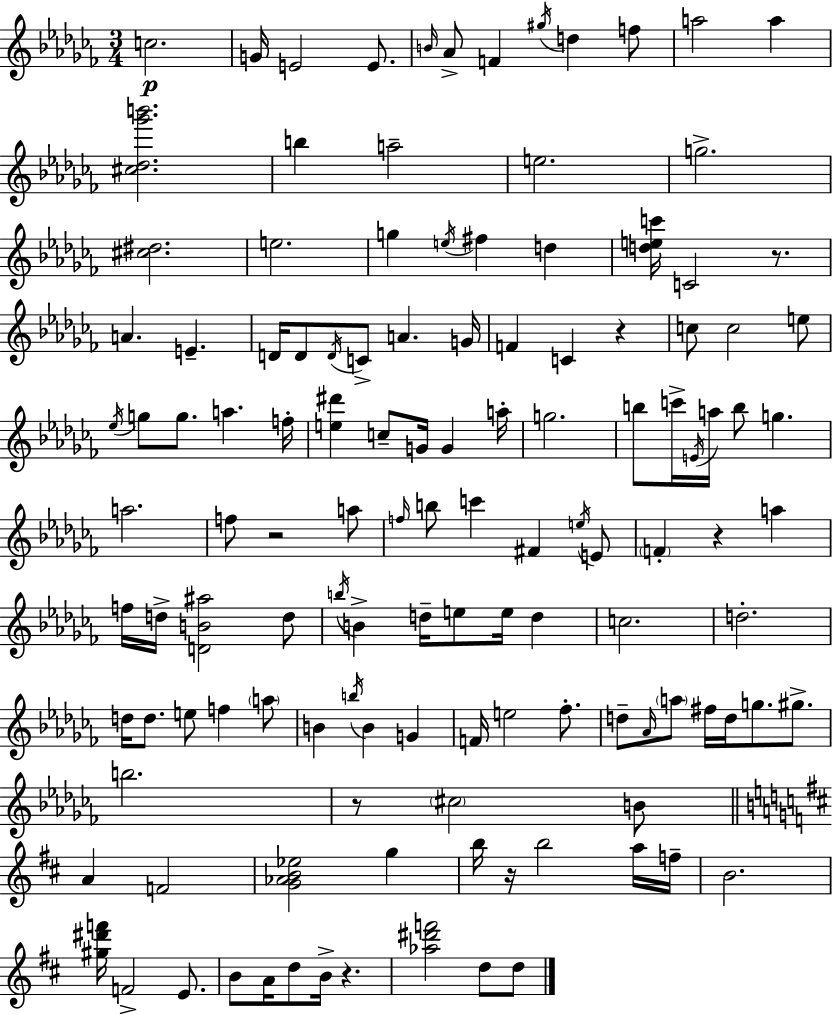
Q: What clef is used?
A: treble